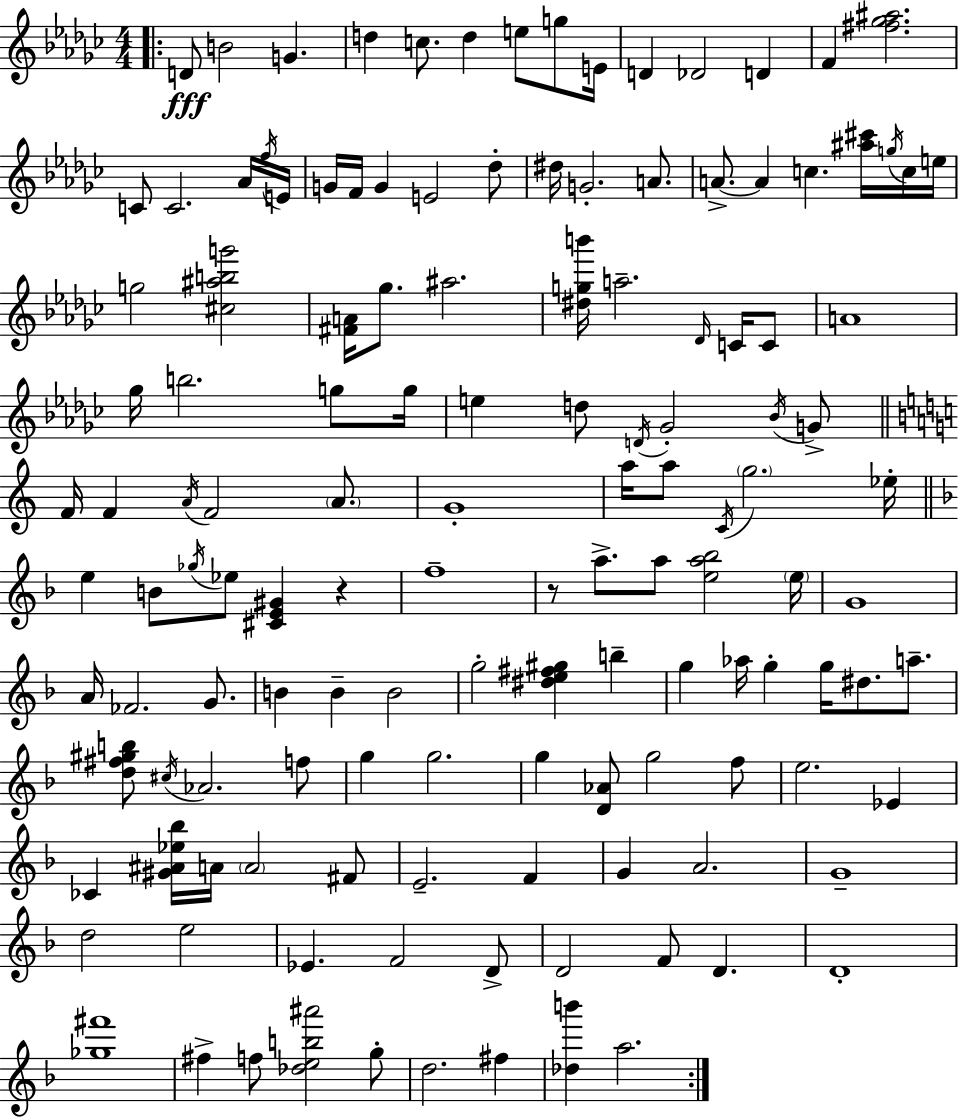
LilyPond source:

{
  \clef treble
  \numericTimeSignature
  \time 4/4
  \key ees \minor
  \repeat volta 2 { \bar ".|:" d'8\fff b'2 g'4. | d''4 c''8. d''4 e''8 g''8 e'16 | d'4 des'2 d'4 | f'4 <fis'' ges'' ais''>2. | \break c'8 c'2. aes'16 \acciaccatura { f''16 } e'16 | g'16 f'16 g'4 e'2 des''8-. | dis''16 g'2.-. a'8. | a'8.->~ a'4 c''4. <ais'' cis'''>16 \acciaccatura { g''16 } c''16 e''16 | \break g''2 <cis'' ais'' b'' g'''>2 | <fis' a'>16 ges''8. ais''2. | <dis'' g'' b'''>16 a''2.-- \grace { des'16 } c'16 c'8 | a'1 | \break ges''16 b''2. g''8 g''16 | e''4 d''8 \acciaccatura { d'16 } ges'2-. \acciaccatura { bes'16 } g'8-> | \bar "||" \break \key c \major f'16 f'4 \acciaccatura { a'16 } f'2 \parenthesize a'8. | g'1-. | a''16 a''8 \acciaccatura { c'16 } \parenthesize g''2. ees''16-. | \bar "||" \break \key d \minor e''4 b'8 \acciaccatura { ges''16 } ees''8 <cis' e' gis'>4 r4 | f''1-- | r8 a''8.-> a''8 <e'' a'' bes''>2 \parenthesize e''16 | g'1 | \break a'16 fes'2. g'8. | b'4 b'4-- b'2 | g''2-. <dis'' e'' fis'' gis''>4 b''4-- | g''4 aes''16 g''4-. g''16 dis''8. a''8.-- | \break <d'' fis'' gis'' b''>8 \acciaccatura { cis''16 } aes'2. f''8 | g''4 g''2. | g''4 <d' aes'>8 g''2 f''8 | e''2. ees'4 | \break ces'4 <gis' ais' ees'' bes''>16 a'16 \parenthesize a'2 fis'8 | e'2.-- f'4 | g'4 a'2. | g'1-- | \break d''2 e''2 | ees'4. f'2 d'8-> | d'2 f'8 d'4. | d'1-. | \break <ges'' fis'''>1 | fis''4-> f''8 <des'' e'' b'' ais'''>2 g''8-. | d''2. fis''4 | <des'' b'''>4 a''2. | \break }
}